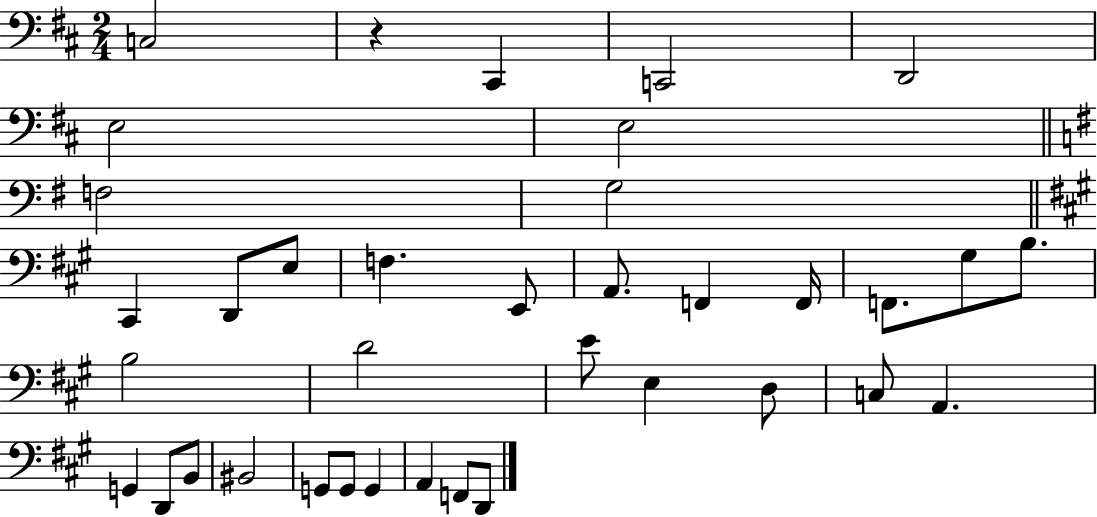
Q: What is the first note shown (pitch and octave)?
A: C3